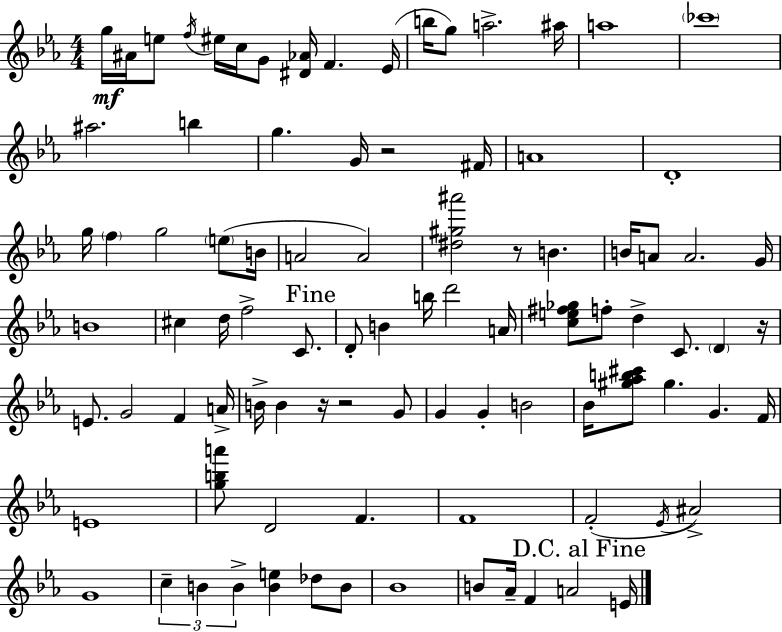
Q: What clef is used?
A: treble